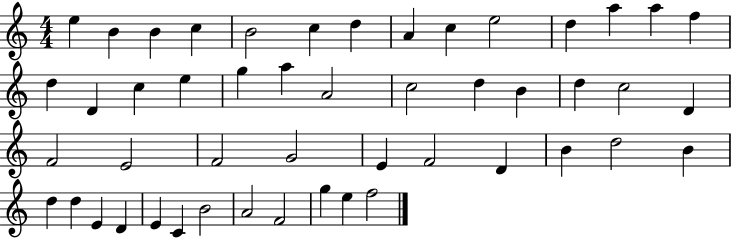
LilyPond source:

{
  \clef treble
  \numericTimeSignature
  \time 4/4
  \key c \major
  e''4 b'4 b'4 c''4 | b'2 c''4 d''4 | a'4 c''4 e''2 | d''4 a''4 a''4 f''4 | \break d''4 d'4 c''4 e''4 | g''4 a''4 a'2 | c''2 d''4 b'4 | d''4 c''2 d'4 | \break f'2 e'2 | f'2 g'2 | e'4 f'2 d'4 | b'4 d''2 b'4 | \break d''4 d''4 e'4 d'4 | e'4 c'4 b'2 | a'2 f'2 | g''4 e''4 f''2 | \break \bar "|."
}